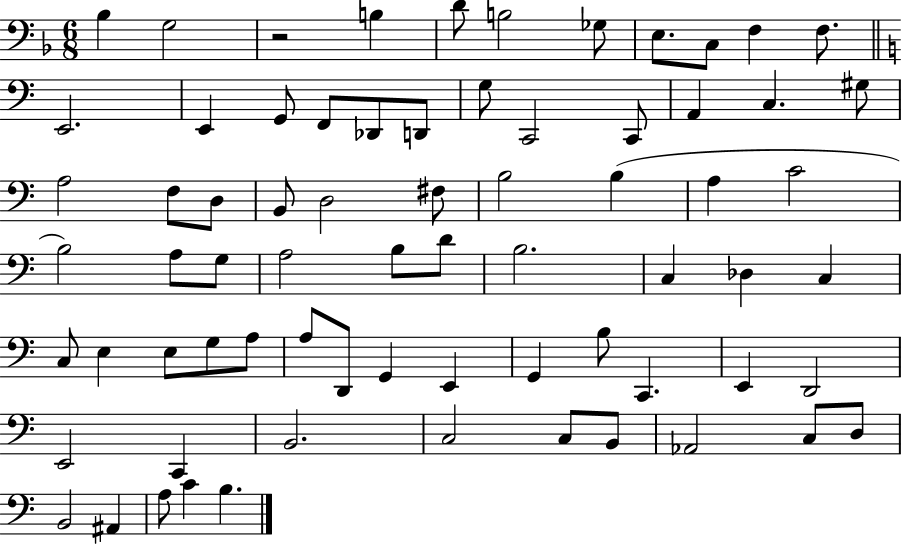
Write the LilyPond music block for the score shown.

{
  \clef bass
  \numericTimeSignature
  \time 6/8
  \key f \major
  bes4 g2 | r2 b4 | d'8 b2 ges8 | e8. c8 f4 f8. | \break \bar "||" \break \key a \minor e,2. | e,4 g,8 f,8 des,8 d,8 | g8 c,2 c,8 | a,4 c4. gis8 | \break a2 f8 d8 | b,8 d2 fis8 | b2 b4( | a4 c'2 | \break b2) a8 g8 | a2 b8 d'8 | b2. | c4 des4 c4 | \break c8 e4 e8 g8 a8 | a8 d,8 g,4 e,4 | g,4 b8 c,4. | e,4 d,2 | \break e,2 c,4 | b,2. | c2 c8 b,8 | aes,2 c8 d8 | \break b,2 ais,4 | a8 c'4 b4. | \bar "|."
}